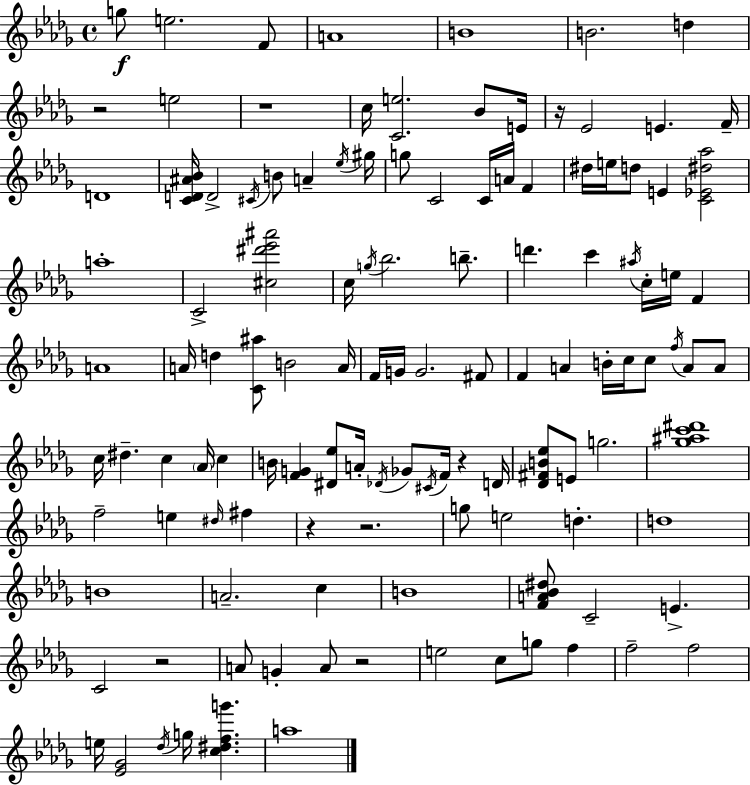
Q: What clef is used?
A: treble